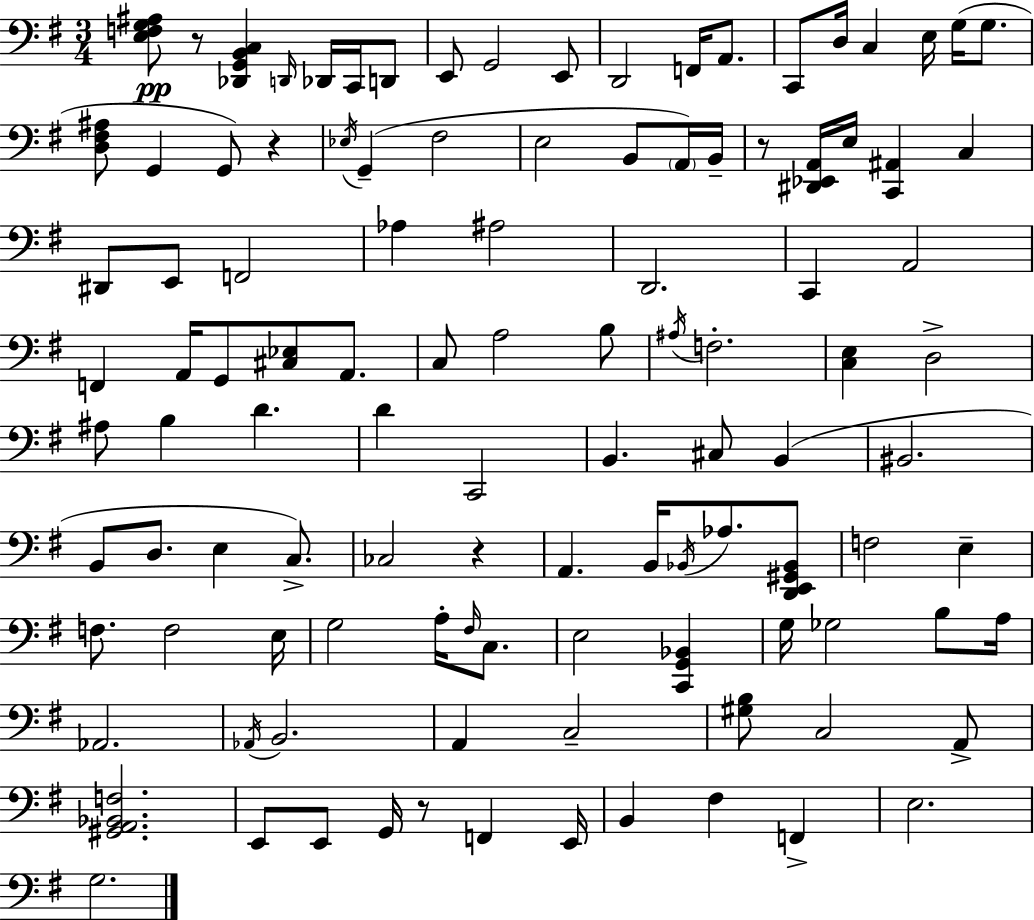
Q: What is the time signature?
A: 3/4